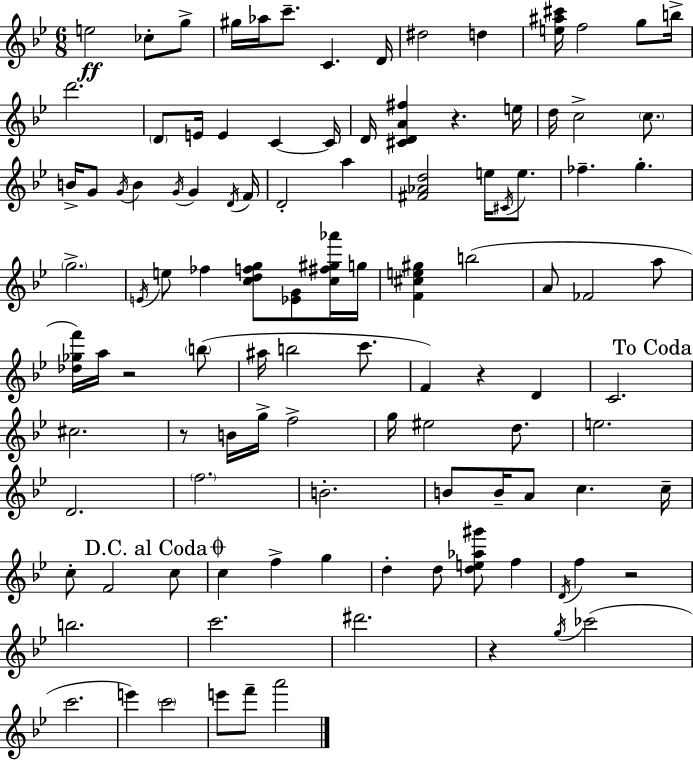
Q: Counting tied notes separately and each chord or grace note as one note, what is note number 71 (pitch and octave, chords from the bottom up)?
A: D5